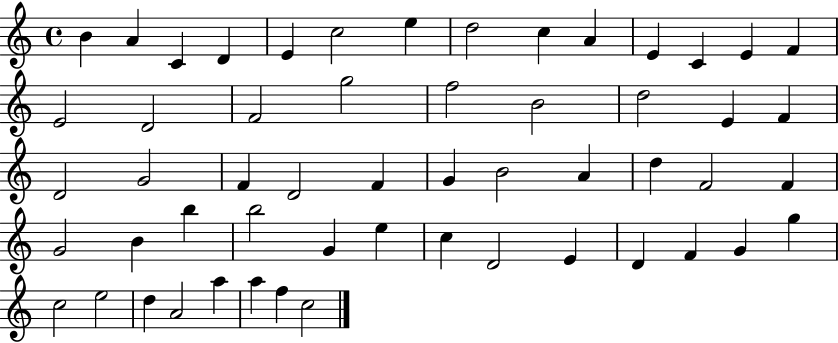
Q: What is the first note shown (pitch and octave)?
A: B4